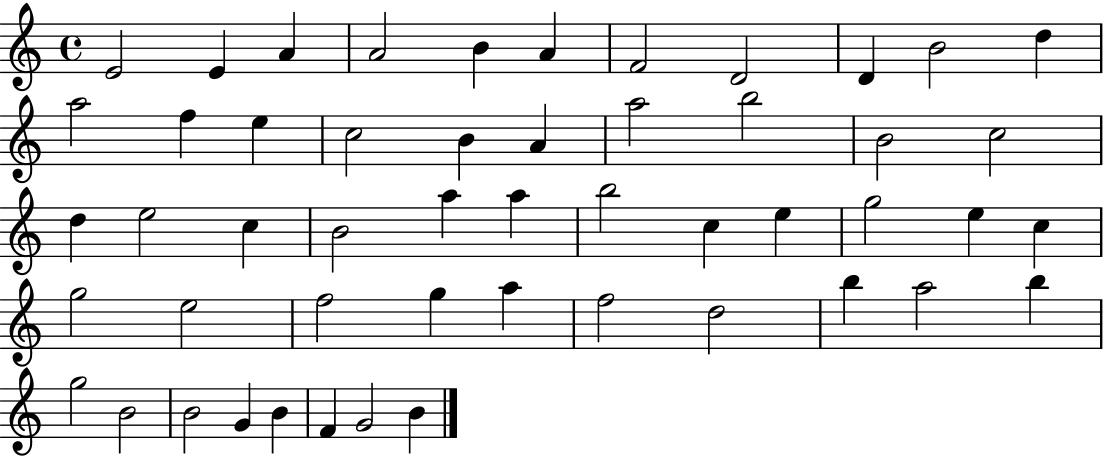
E4/h E4/q A4/q A4/h B4/q A4/q F4/h D4/h D4/q B4/h D5/q A5/h F5/q E5/q C5/h B4/q A4/q A5/h B5/h B4/h C5/h D5/q E5/h C5/q B4/h A5/q A5/q B5/h C5/q E5/q G5/h E5/q C5/q G5/h E5/h F5/h G5/q A5/q F5/h D5/h B5/q A5/h B5/q G5/h B4/h B4/h G4/q B4/q F4/q G4/h B4/q